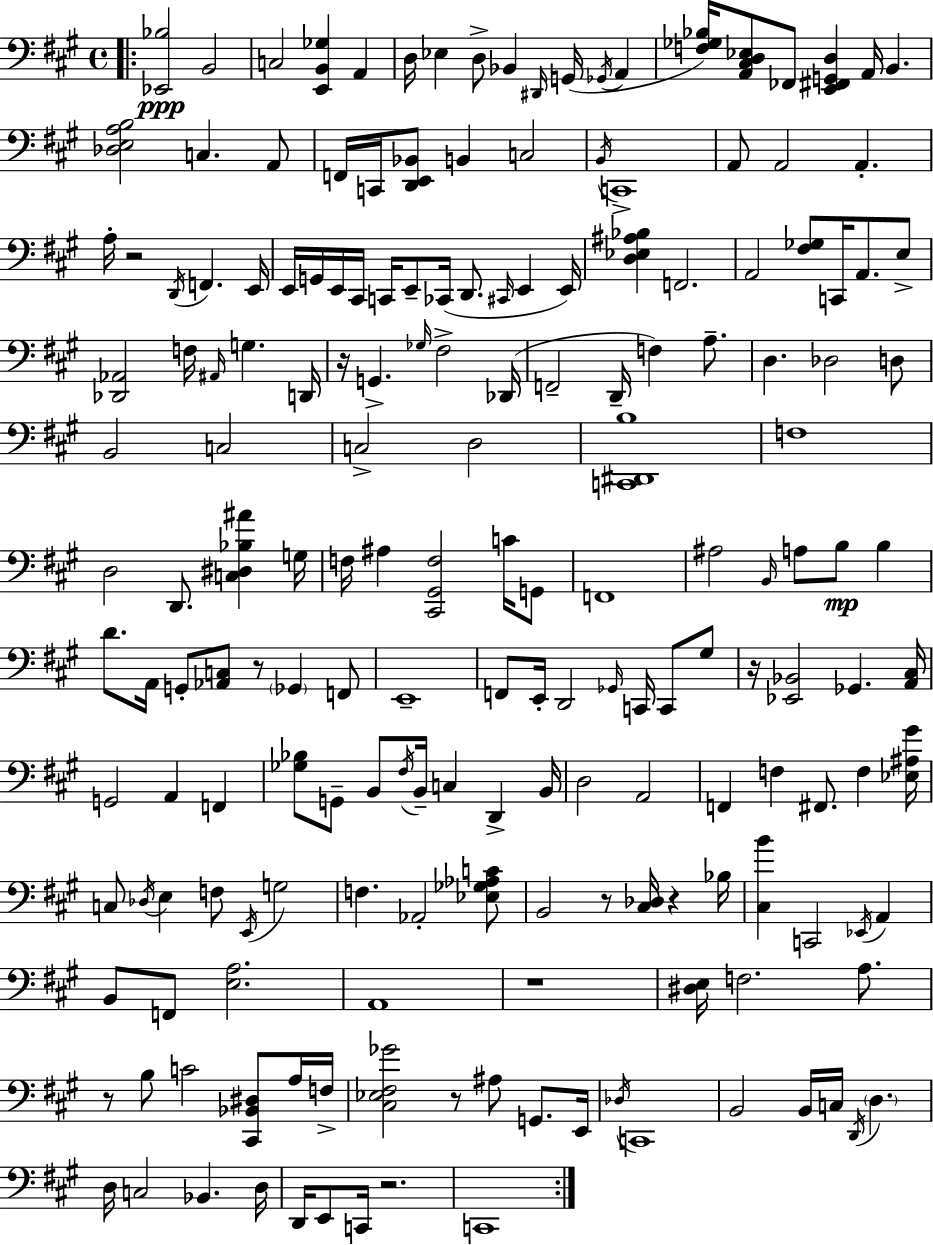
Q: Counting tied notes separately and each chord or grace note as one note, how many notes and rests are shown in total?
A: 183